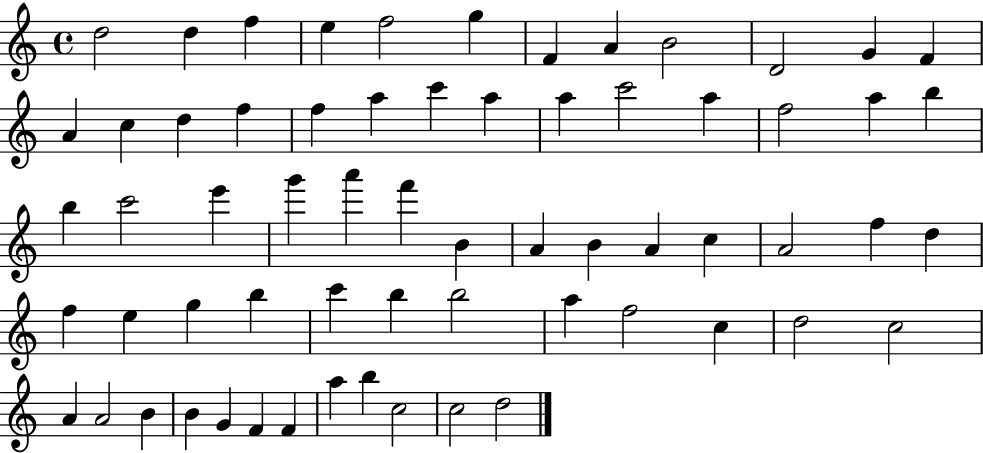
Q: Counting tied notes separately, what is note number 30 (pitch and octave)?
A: G6